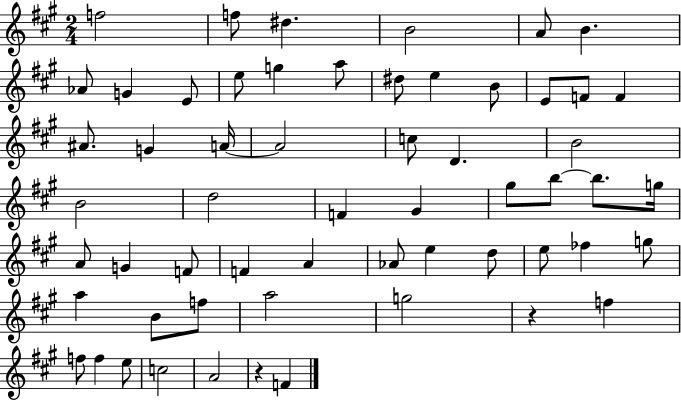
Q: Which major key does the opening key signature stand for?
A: A major